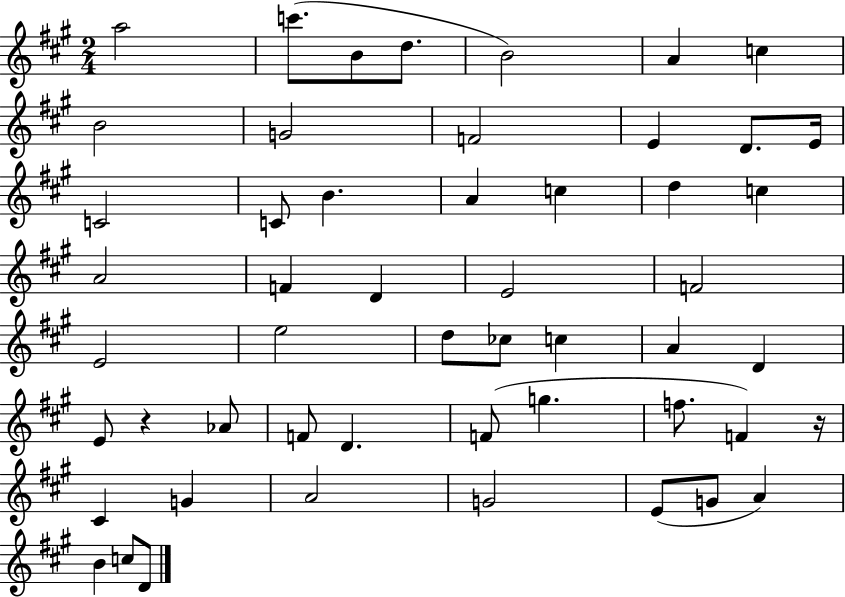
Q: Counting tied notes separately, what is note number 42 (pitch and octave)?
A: G4